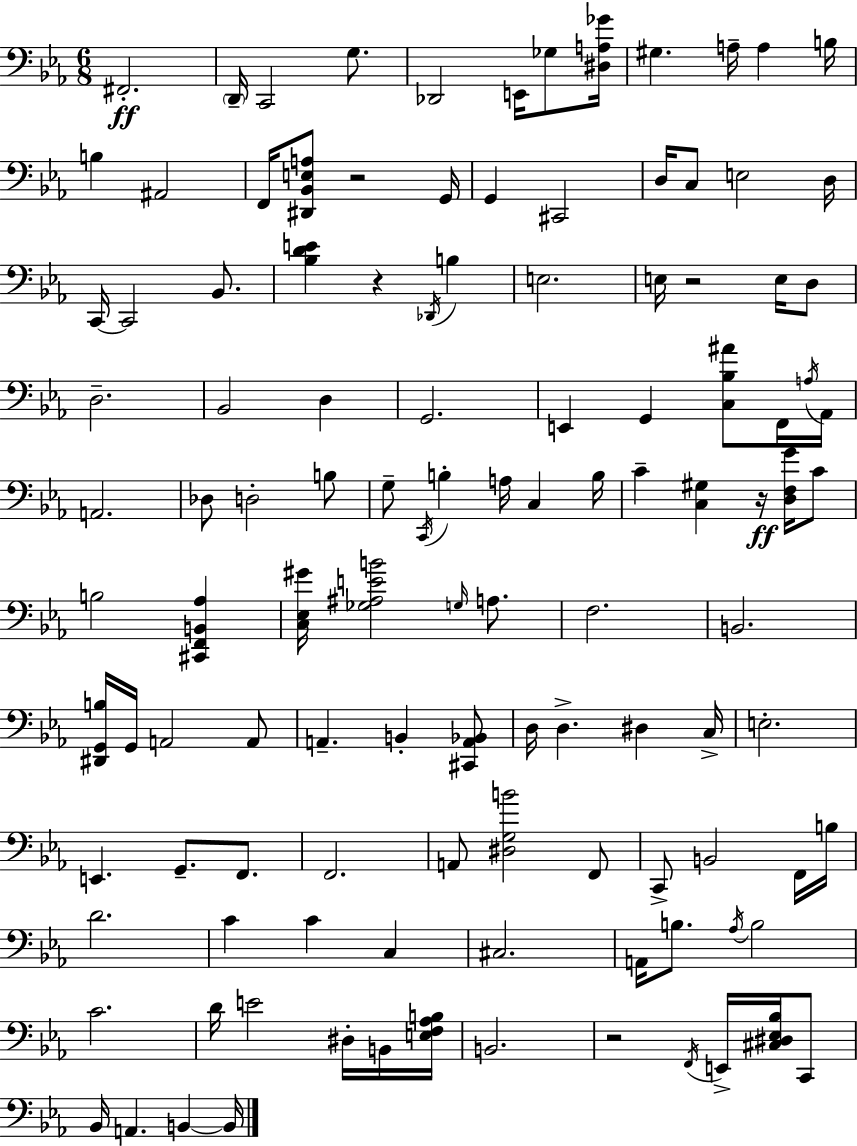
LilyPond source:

{
  \clef bass
  \numericTimeSignature
  \time 6/8
  \key c \minor
  fis,2.-.\ff | \parenthesize d,16-- c,2 g8. | des,2 e,16 ges8 <dis a ges'>16 | gis4. a16-- a4 b16 | \break b4 ais,2 | f,16 <dis, bes, e a>8 r2 g,16 | g,4 cis,2 | d16 c8 e2 d16 | \break c,16~ c,2 bes,8. | <bes d' e'>4 r4 \acciaccatura { des,16 } b4 | e2. | e16 r2 e16 d8 | \break d2.-- | bes,2 d4 | g,2. | e,4 g,4 <c bes ais'>8 f,16 \acciaccatura { a16 } aes,16 | \break a,2. | des8 d2-. b8 | g8-- \acciaccatura { c,16 } b4-. a16 c4 b16 | c'4-- <c gis>4 r16\ff <d f g'>16 c'8 | \break b2 <cis, f, b, aes>4 | <c ees gis'>16 <ges ais e' b'>2 \grace { g16 } a8. | f2. | b,2. | \break <dis, g, b>16 g,16 a,2 a,8 | a,4.-- b,4-. <cis, a, bes,>8 | d16 d4.-> dis4 c16-> | e2.-. | \break e,4. g,8.-- f,8. | f,2. | a,8 <dis g b'>2 f,8 | c,8-> b,2 f,16 b16 | \break d'2. | c'4 c'4 c4 | cis2. | a,16 b8. \acciaccatura { aes16 } b2 | \break c'2. | d'16 e'2 dis16-. b,16 <e f aes b>16 | b,2. | r2 \acciaccatura { f,16 } e,16-> <cis dis ees bes>16 c,8 | \break bes,16 a,4. b,4~ b,16 | \bar "|."
}